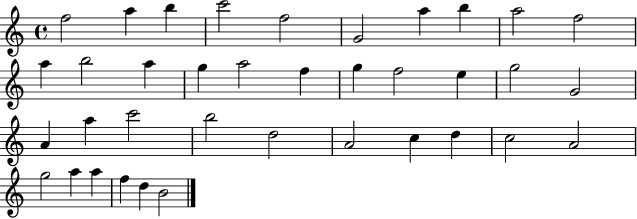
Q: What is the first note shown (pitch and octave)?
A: F5